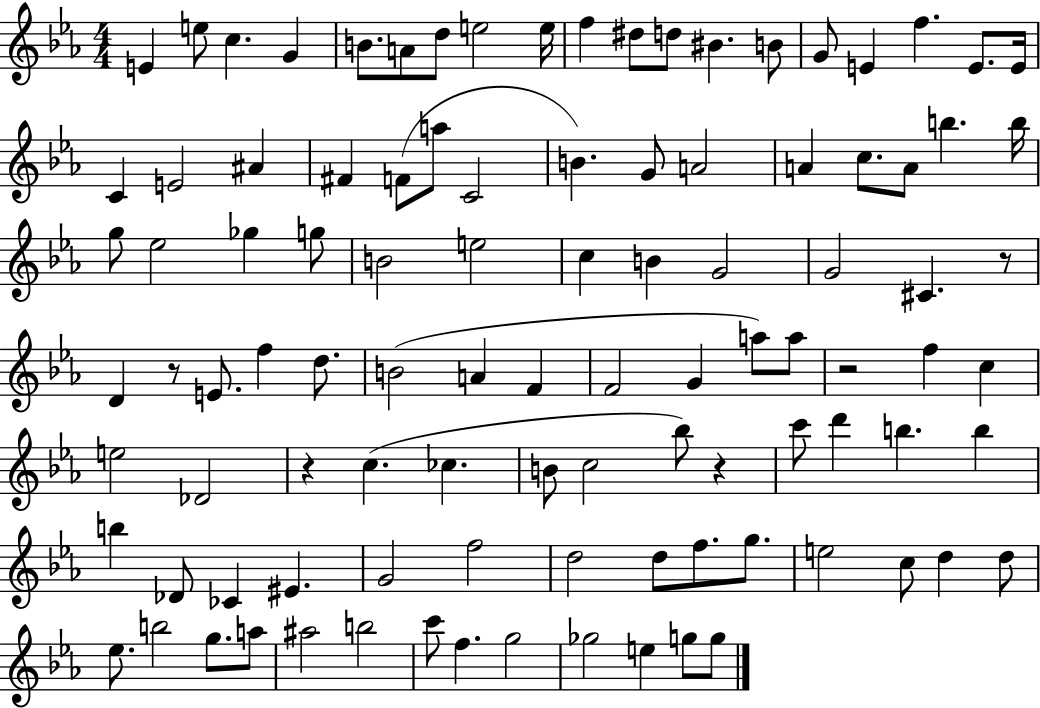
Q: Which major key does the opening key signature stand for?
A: Eb major